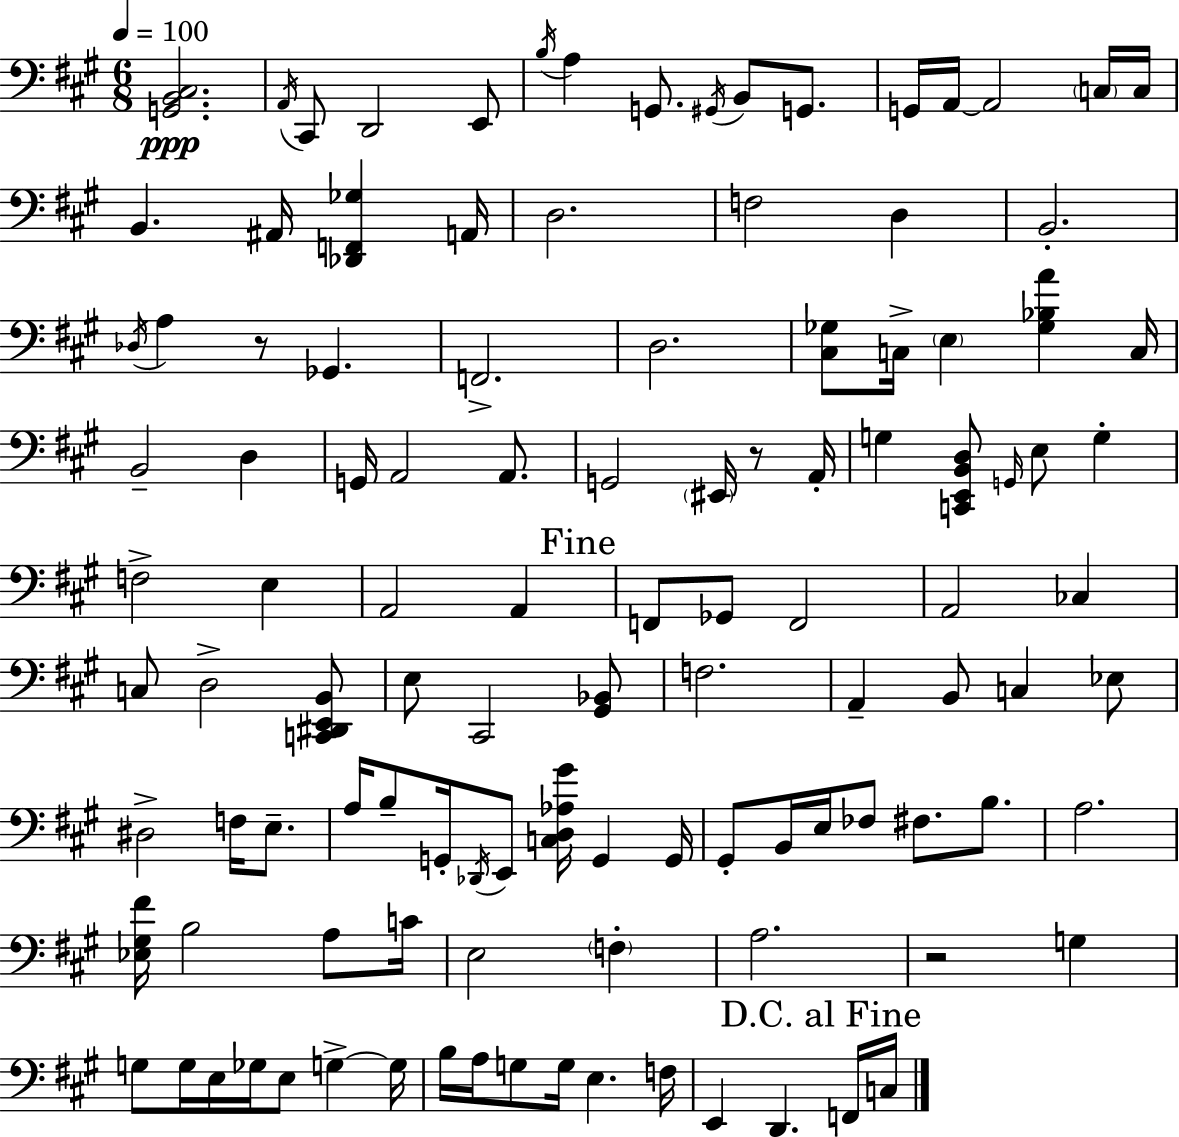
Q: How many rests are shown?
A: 3